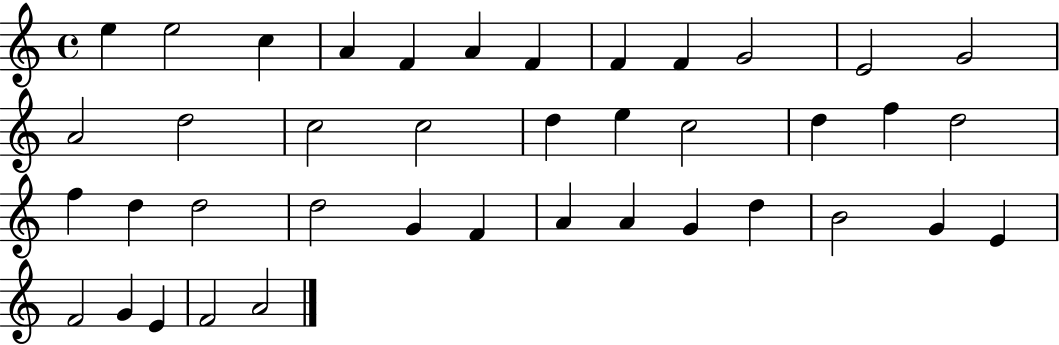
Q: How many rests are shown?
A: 0